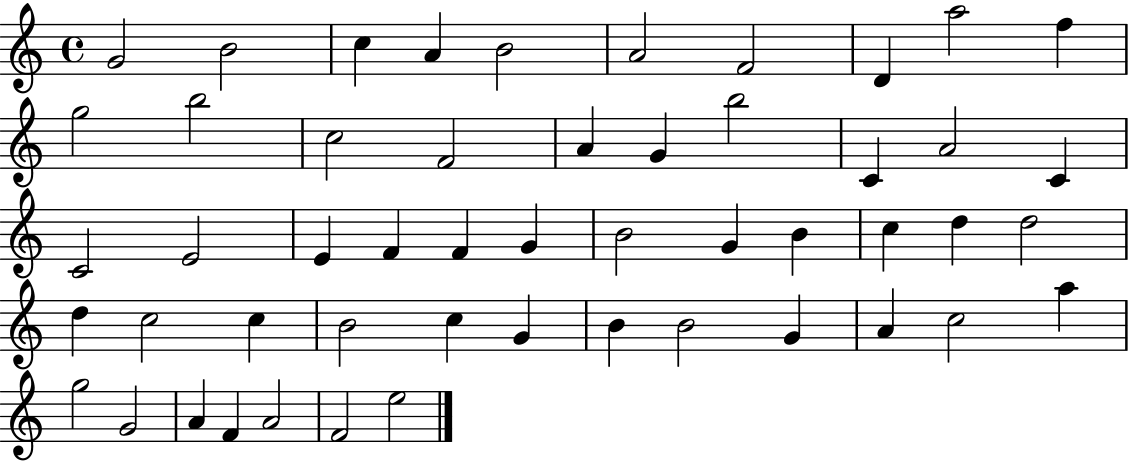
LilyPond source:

{
  \clef treble
  \time 4/4
  \defaultTimeSignature
  \key c \major
  g'2 b'2 | c''4 a'4 b'2 | a'2 f'2 | d'4 a''2 f''4 | \break g''2 b''2 | c''2 f'2 | a'4 g'4 b''2 | c'4 a'2 c'4 | \break c'2 e'2 | e'4 f'4 f'4 g'4 | b'2 g'4 b'4 | c''4 d''4 d''2 | \break d''4 c''2 c''4 | b'2 c''4 g'4 | b'4 b'2 g'4 | a'4 c''2 a''4 | \break g''2 g'2 | a'4 f'4 a'2 | f'2 e''2 | \bar "|."
}